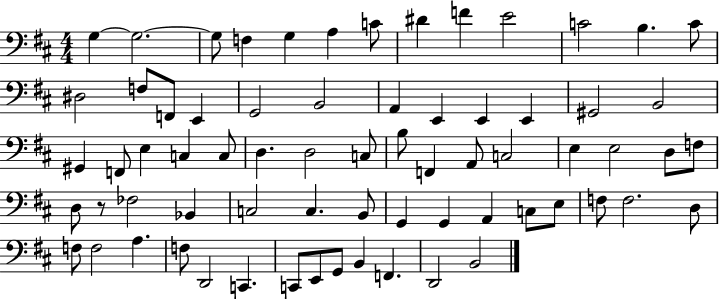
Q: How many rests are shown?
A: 1